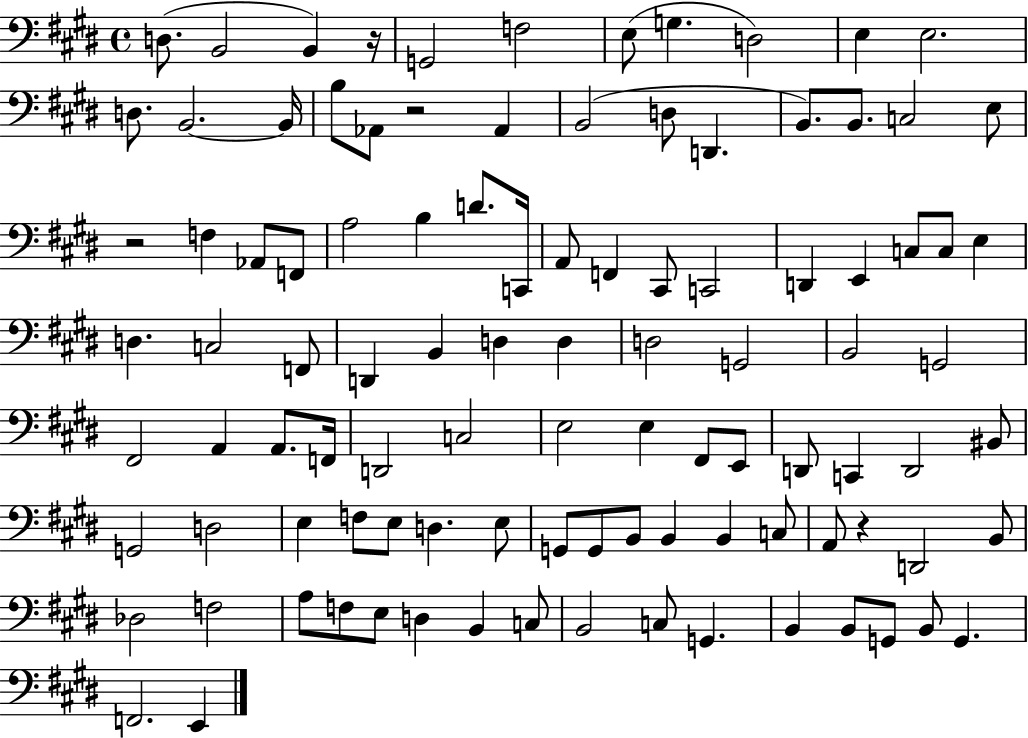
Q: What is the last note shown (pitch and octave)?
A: E2